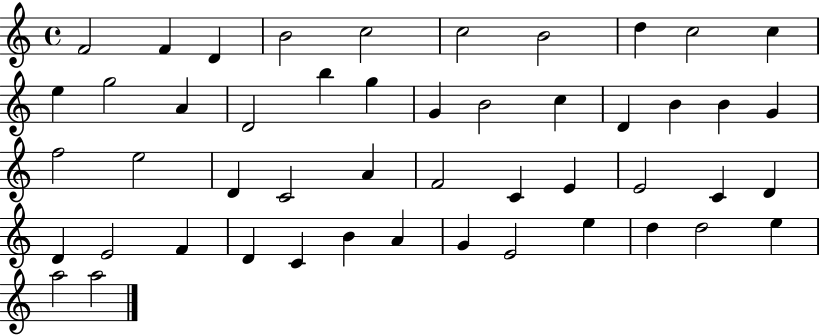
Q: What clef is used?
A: treble